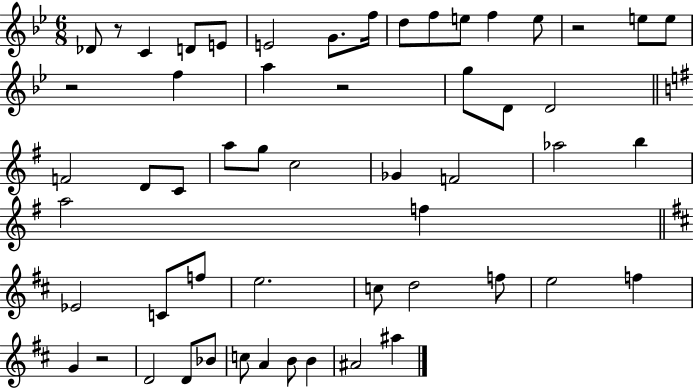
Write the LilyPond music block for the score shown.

{
  \clef treble
  \numericTimeSignature
  \time 6/8
  \key bes \major
  des'8 r8 c'4 d'8 e'8 | e'2 g'8. f''16 | d''8 f''8 e''8 f''4 e''8 | r2 e''8 e''8 | \break r2 f''4 | a''4 r2 | g''8 d'8 d'2 | \bar "||" \break \key g \major f'2 d'8 c'8 | a''8 g''8 c''2 | ges'4 f'2 | aes''2 b''4 | \break a''2 f''4 | \bar "||" \break \key d \major ees'2 c'8 f''8 | e''2. | c''8 d''2 f''8 | e''2 f''4 | \break g'4 r2 | d'2 d'8 bes'8 | c''8 a'4 b'8 b'4 | ais'2 ais''4 | \break \bar "|."
}